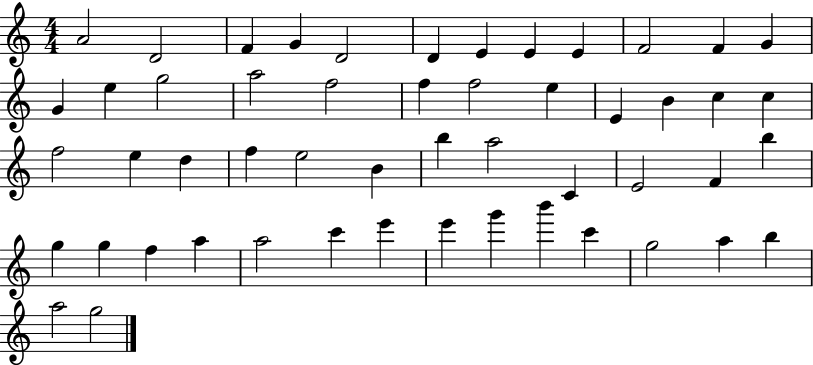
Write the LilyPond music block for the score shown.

{
  \clef treble
  \numericTimeSignature
  \time 4/4
  \key c \major
  a'2 d'2 | f'4 g'4 d'2 | d'4 e'4 e'4 e'4 | f'2 f'4 g'4 | \break g'4 e''4 g''2 | a''2 f''2 | f''4 f''2 e''4 | e'4 b'4 c''4 c''4 | \break f''2 e''4 d''4 | f''4 e''2 b'4 | b''4 a''2 c'4 | e'2 f'4 b''4 | \break g''4 g''4 f''4 a''4 | a''2 c'''4 e'''4 | e'''4 g'''4 b'''4 c'''4 | g''2 a''4 b''4 | \break a''2 g''2 | \bar "|."
}